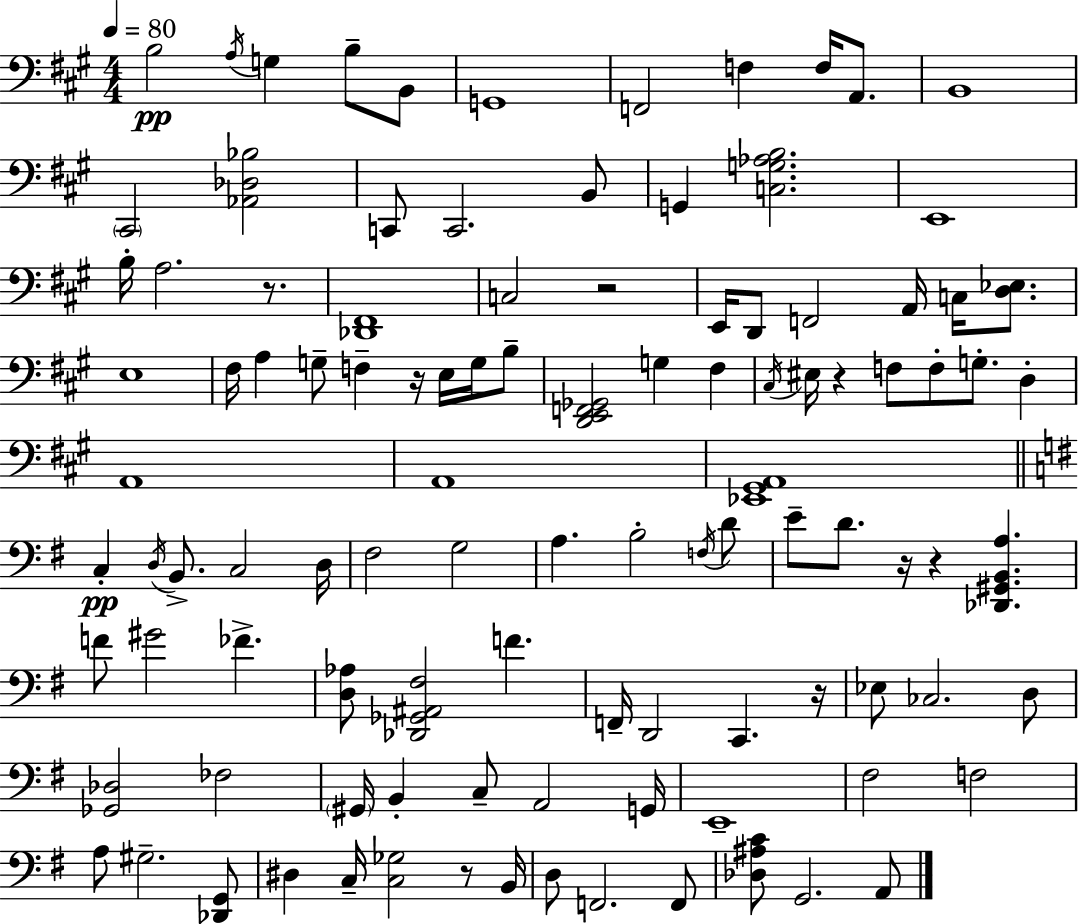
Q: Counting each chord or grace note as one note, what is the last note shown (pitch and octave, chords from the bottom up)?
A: A2